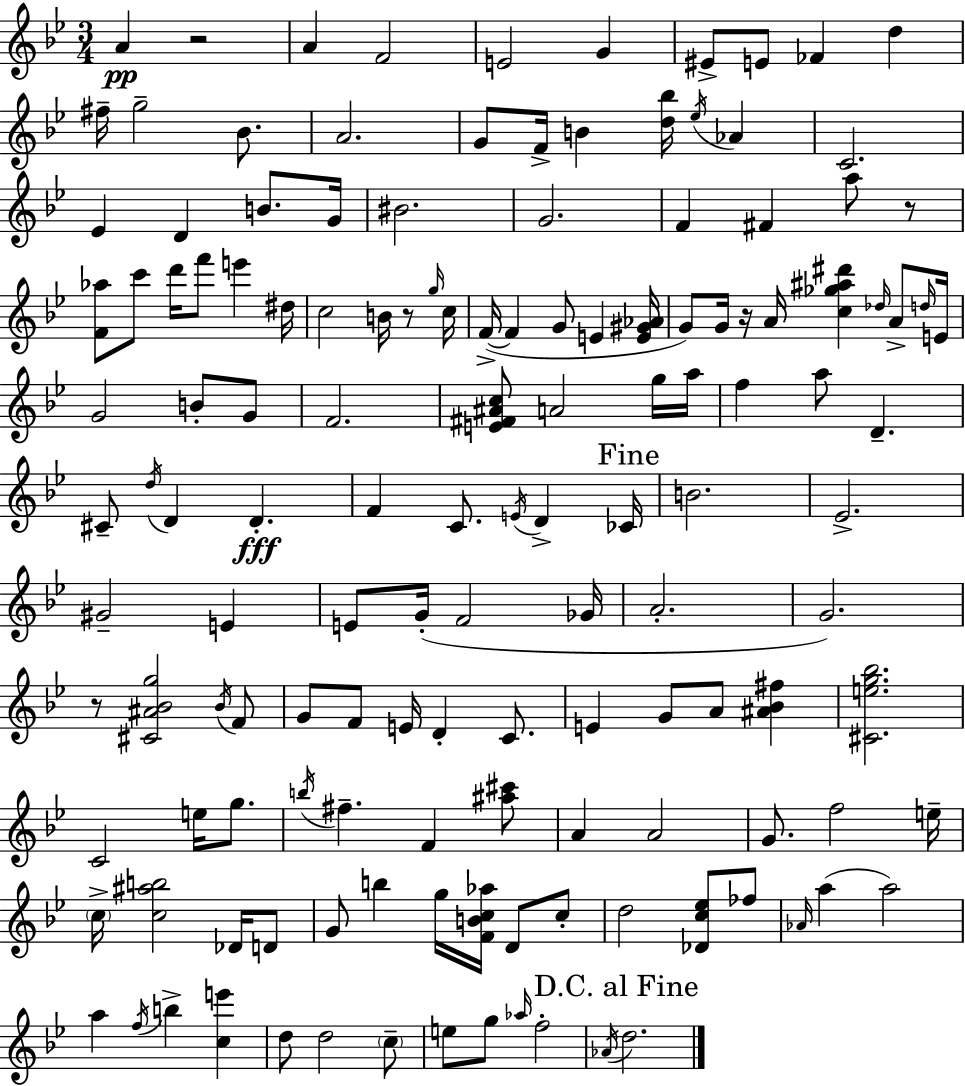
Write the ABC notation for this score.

X:1
T:
M:3/4
L:1/8
K:Gm
!pp!A2 z4 | A2 F4 | =E4 G2 | !accent!^E =E _F2 d2 |
!tenuto!^f/2 !tenuto!g4 B3/2 | A6 | G !accent!F/2 =B2 [d_b]/2 {/e/2} _A2 | C6 |
E2 D2 =B3/2 G/2 | ^B6 | G6 | F2 ^F2 a z |
[F_a] c' d'/2 f' =e'2 ^d/2 | c4 =B/2 z {g/2} c/2 | (!accent!F/2- F2 G =E2 [=E^G_A]/2 | G) G/2 z/2 A/2 [c_g^a^d']2 {_d/2} !accent!=A {=d/2} =E/2 |
G4 .=B G | F6 | [=E^F^Ac] =A4 g/2 =a/2 | f2 a !tenuto!D3 |
!tenuto!^C {/d/2} D2 !fff!.D3 | F2 C3/2 {/=E/2} !accent!D2 _C/2 "^Fine"| =B6 | !accent!E6 |
!tenuto!^G4 =E2 | =E (.G/2 F4 _G/2 | .A6 | G6) |
z [^C^ABg]4 {/B/2} F | G F =E/2 .D2 C3/2 | =E2 G A [^AB^f]2 | [^C=egb]6 |
C4 =e/2 g3/2 | {/=b/2} !tenuto!^f3 =F2 [^a^c'] | A2 A4 | G3/2 f4 !tenuto!=e/2 |
!accent!c/2 [c^a=b]4 _D/2 =D | G =b2 g/2 [F=Bc_a]/2 D .c | d4 [_Dce] _f | {_A/2} (=a2 =a4) |
a2 {/f/2} !accent!=b2 [c=e']2 | d d4 !tenuto!c | =e g {_a/2} .f4 | {/_A/2} d6 "^D.C. al Fine"|]